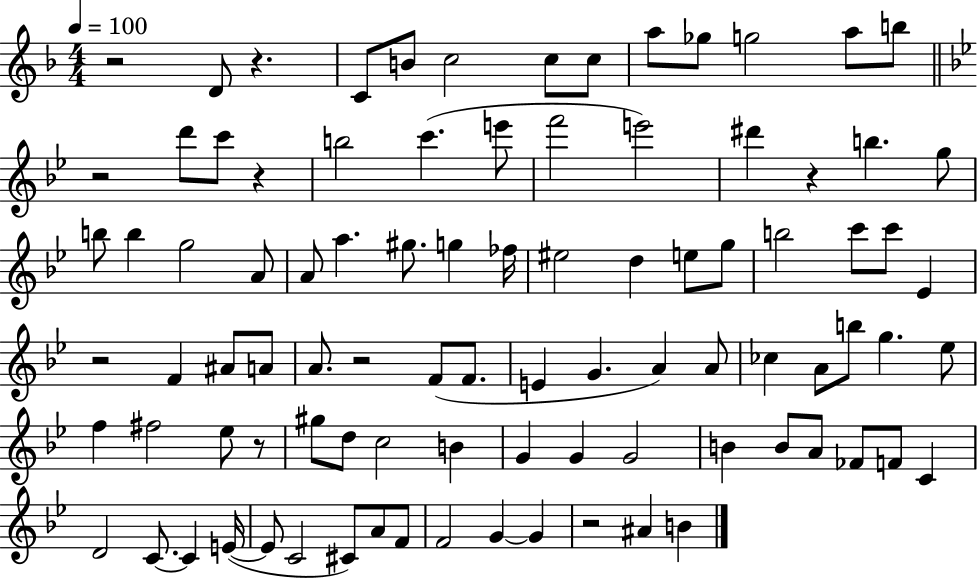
{
  \clef treble
  \numericTimeSignature
  \time 4/4
  \key f \major
  \tempo 4 = 100
  r2 d'8 r4. | c'8 b'8 c''2 c''8 c''8 | a''8 ges''8 g''2 a''8 b''8 | \bar "||" \break \key g \minor r2 d'''8 c'''8 r4 | b''2 c'''4.( e'''8 | f'''2 e'''2) | dis'''4 r4 b''4. g''8 | \break b''8 b''4 g''2 a'8 | a'8 a''4. gis''8. g''4 fes''16 | eis''2 d''4 e''8 g''8 | b''2 c'''8 c'''8 ees'4 | \break r2 f'4 ais'8 a'8 | a'8. r2 f'8( f'8. | e'4 g'4. a'4) a'8 | ces''4 a'8 b''8 g''4. ees''8 | \break f''4 fis''2 ees''8 r8 | gis''8 d''8 c''2 b'4 | g'4 g'4 g'2 | b'4 b'8 a'8 fes'8 f'8 c'4 | \break d'2 c'8.~ c'4 e'16~( | e'8 c'2 cis'8) a'8 f'8 | f'2 g'4~ g'4 | r2 ais'4 b'4 | \break \bar "|."
}